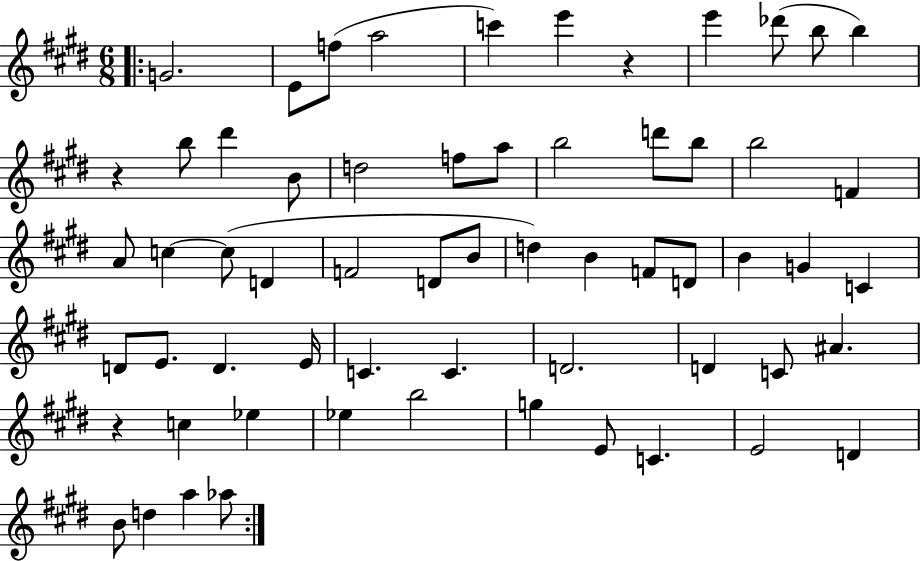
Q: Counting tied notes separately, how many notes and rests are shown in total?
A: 61